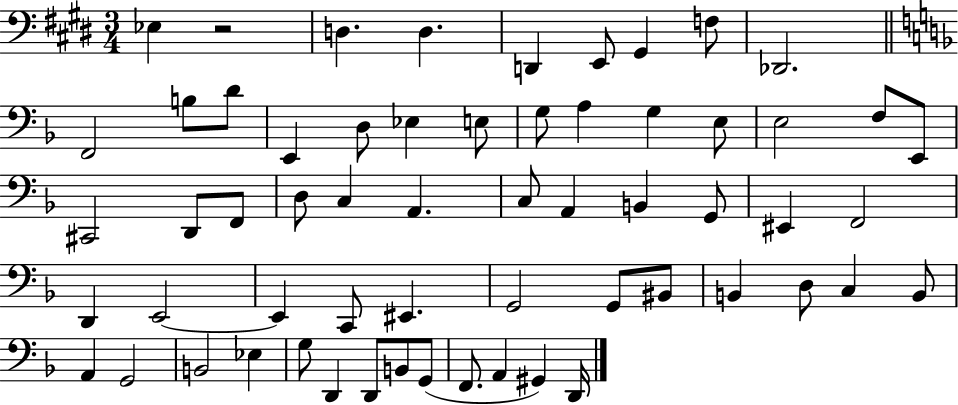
Eb3/q R/h D3/q. D3/q. D2/q E2/e G#2/q F3/e Db2/h. F2/h B3/e D4/e E2/q D3/e Eb3/q E3/e G3/e A3/q G3/q E3/e E3/h F3/e E2/e C#2/h D2/e F2/e D3/e C3/q A2/q. C3/e A2/q B2/q G2/e E#2/q F2/h D2/q E2/h E2/q C2/e E#2/q. G2/h G2/e B#2/e B2/q D3/e C3/q B2/e A2/q G2/h B2/h Eb3/q G3/e D2/q D2/e B2/e G2/e F2/e. A2/q G#2/q D2/s